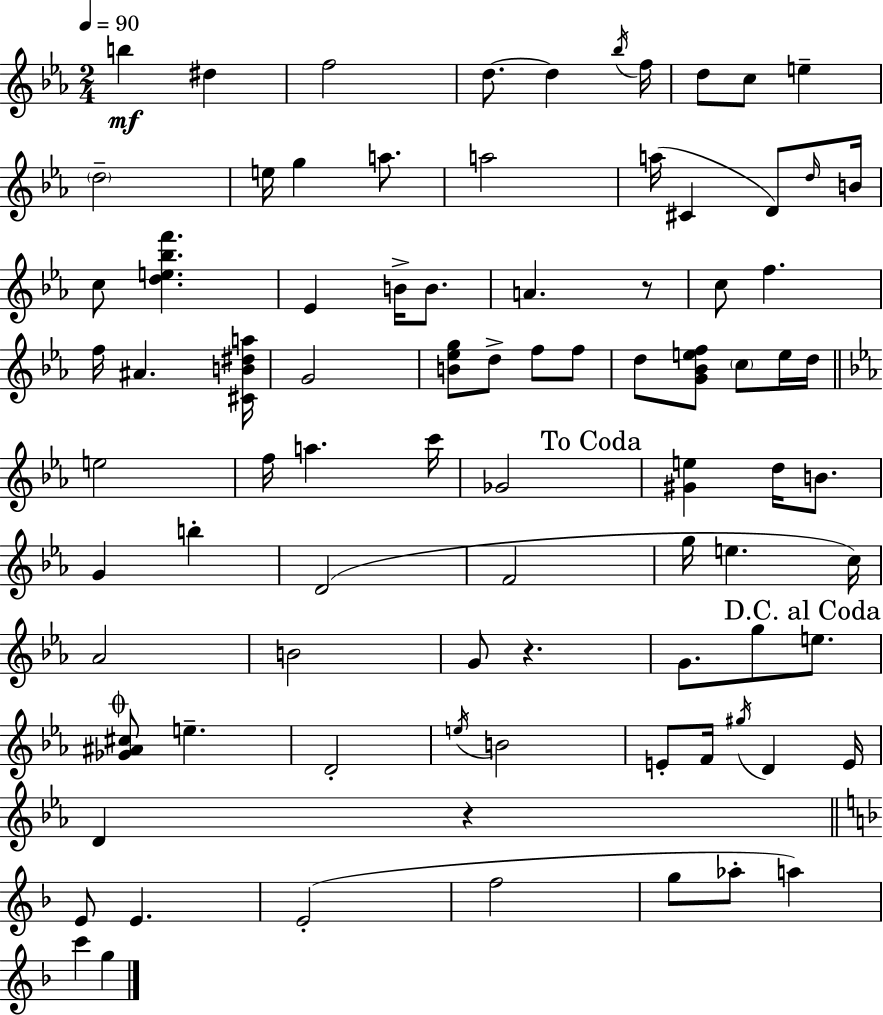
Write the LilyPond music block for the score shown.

{
  \clef treble
  \numericTimeSignature
  \time 2/4
  \key ees \major
  \tempo 4 = 90
  b''4\mf dis''4 | f''2 | d''8.~ d''4 \acciaccatura { bes''16 } f''16 | d''8 c''8 e''4-- | \break \parenthesize d''2-- | e''16 g''4 a''8. | a''2 | a''16( cis'4 d'8) \grace { d''16 } b'16 | \break c''8 <d'' e'' bes'' f'''>4. | ees'4 b'16-> b'8. | a'4. r8 | c''8 f''4. | \break f''16 ais'4. <cis' b' dis'' a''>16 | g'2 | <b' ees'' g''>8 d''8-> f''8 f''8 | d''8 <g' bes' e'' f''>8 \parenthesize c''8 e''16 d''16 | \break \bar "||" \break \key ees \major e''2 | f''16 a''4. c'''16 | ges'2 | \once \override Score.RehearsalMark.break-visibility = #begin-of-line-invisible \once \override Score.RehearsalMark.self-alignment-X = #RIGHT \mark "To Coda" <gis' e''>4 d''16 b'8. | \break g'4 b''4-. | d'2( | f'2 | g''16 e''4. c''16) | \break aes'2 | b'2 | g'8 r4. | g'8. g''8 e''8. | \break \once \override Score.RehearsalMark.break-visibility = #begin-of-line-invisible \once \override Score.RehearsalMark.self-alignment-X = #RIGHT \mark "D.C. al Coda" <>^\markup { \musicglyph "scripts.coda" } <ges' ais' cis''>8 e''4.-- | d'2-. | \acciaccatura { e''16 } b'2 | e'8-. f'16 \acciaccatura { gis''16 } d'4 e'16 | \break d'4 r4 | \bar "||" \break \key f \major e'8 e'4. | e'2-.( | f''2 | g''8 aes''8-. a''4) | \break c'''4 g''4 | \bar "|."
}